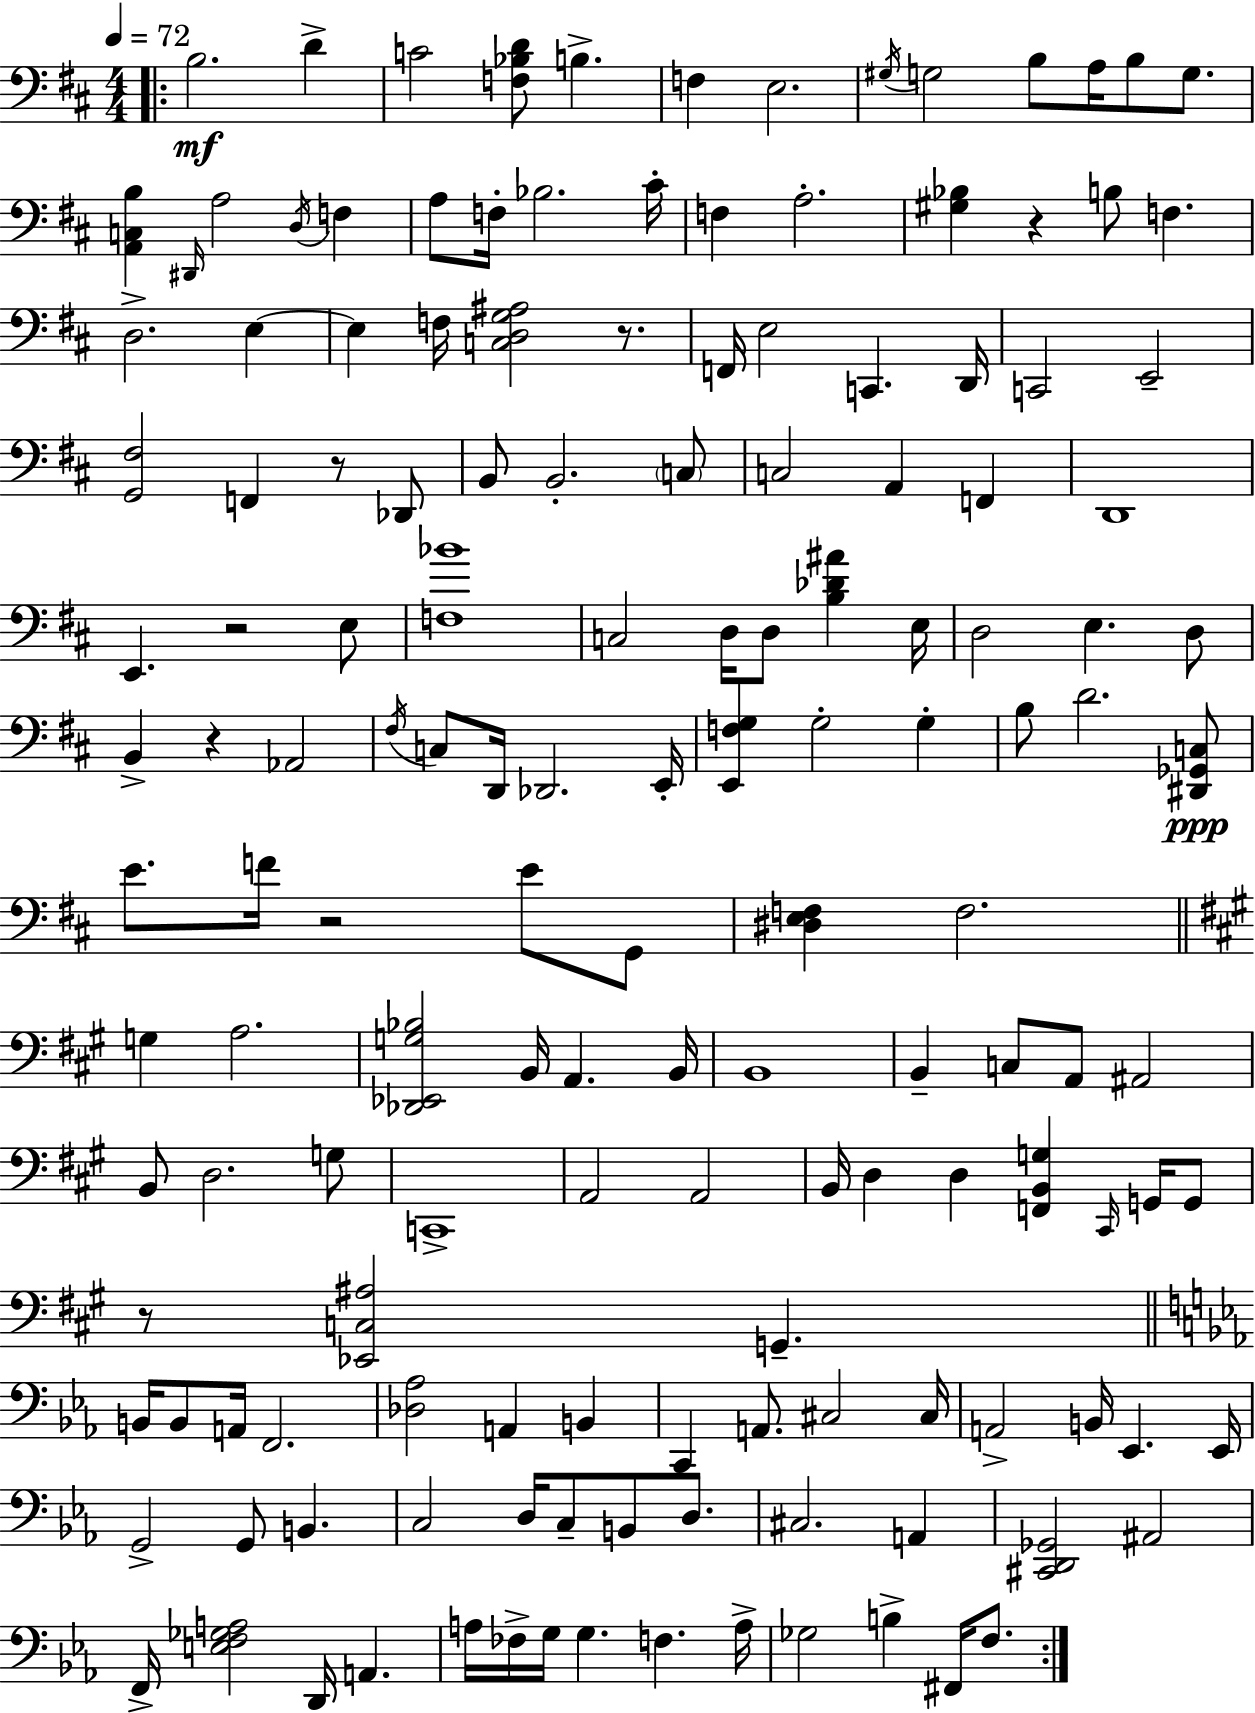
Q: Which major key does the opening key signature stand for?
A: D major